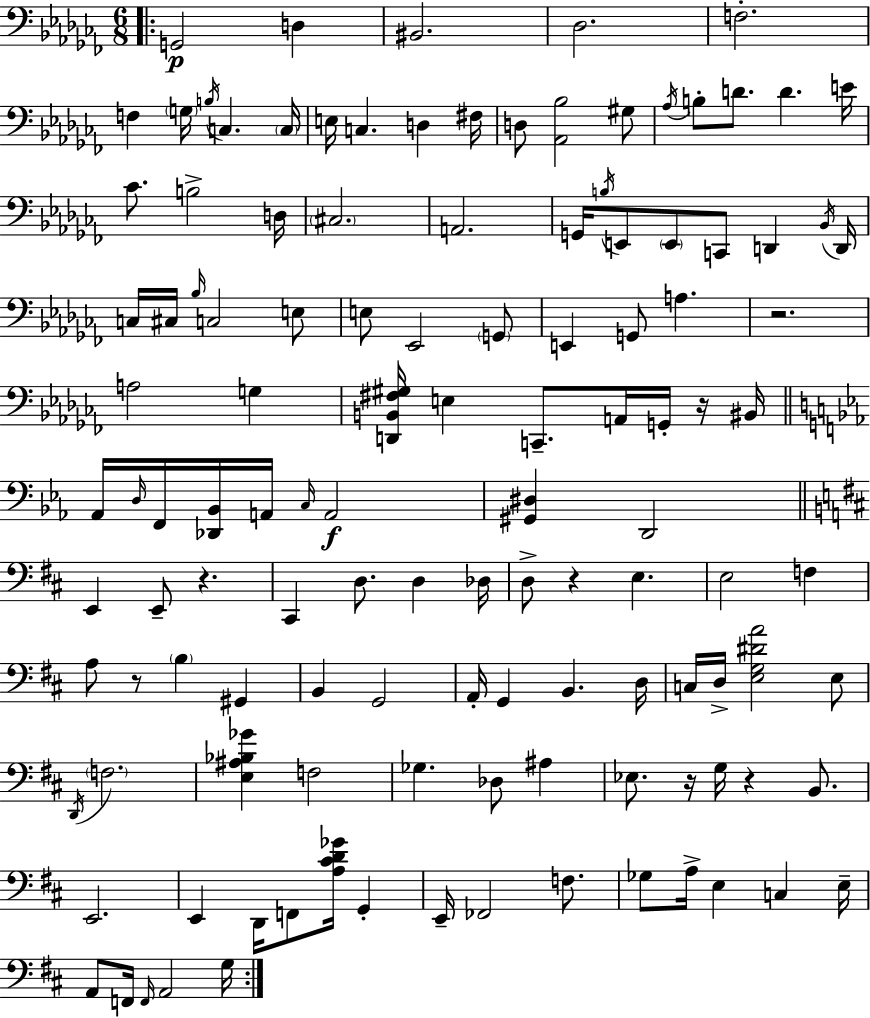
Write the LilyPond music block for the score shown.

{
  \clef bass
  \numericTimeSignature
  \time 6/8
  \key aes \minor
  \repeat volta 2 { \bar ".|:" g,2\p d4 | bis,2. | des2. | f2.-. | \break f4 \parenthesize g16 \acciaccatura { b16 } c4. \parenthesize c16 | e16 c4. d4 fis16 | d8 <aes, bes>2 gis8 | \acciaccatura { aes16 } b8-. d'8. d'4. e'16 | \break ces'8. b2-> d16 | \parenthesize cis2. | a,2. | g,16 \acciaccatura { b16 } e,8 \parenthesize e,8 c,8 d,4 \acciaccatura { bes,16 } d,16 | \break c16 cis16 \grace { bes16 } c2 e8 | e8 ees,2 \parenthesize g,8 | e,4 g,8 a4. | r2. | \break a2 g4 | <d, b, fis gis>16 e4 c,8.-- a,16 g,16-. r16 bis,16 | \bar "||" \break \key c \minor aes,16 \grace { d16 } f,16 <des, bes,>16 a,16 \grace { c16 }\f a,2 | <gis, dis>4 d,2 | \bar "||" \break \key d \major e,4 e,8-- r4. | cis,4 d8. d4 des16 | d8-> r4 e4. | e2 f4 | \break a8 r8 \parenthesize b4 gis,4 | b,4 g,2 | a,16-. g,4 b,4. d16 | c16 d16-> <e g dis' a'>2 e8 | \break \acciaccatura { d,16 } \parenthesize f2. | <e ais bes ges'>4 f2 | ges4. des8 ais4 | ees8. r16 g16 r4 b,8. | \break e,2. | e,4 d,16 f,8 <a cis' d' ges'>16 g,4-. | e,16-- fes,2 f8. | ges8 a16-> e4 c4 e16-- | \break a,8 f,16 \grace { f,16 } a,2 g16 | }
}